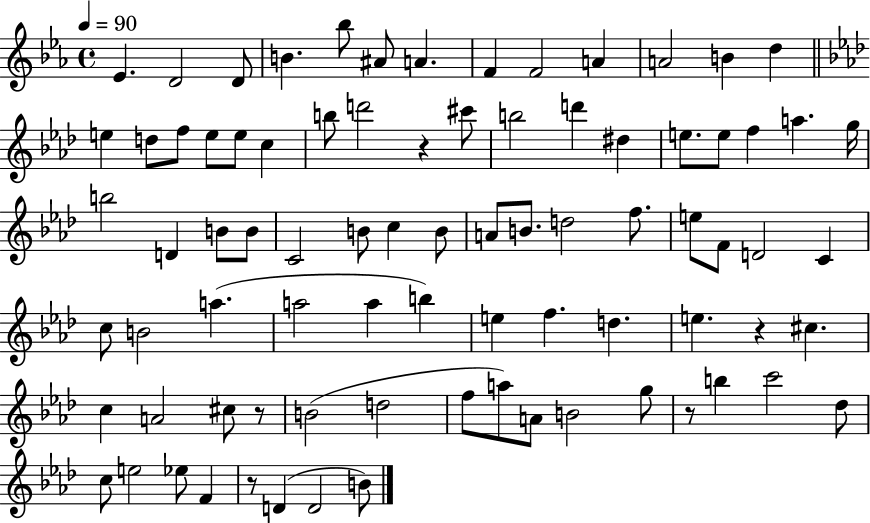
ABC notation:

X:1
T:
M:C
L:1/8
Q:1/4=90
K:Eb
E3 D4 D | =B3 _b ^A =A3 | F2 F4 =A2 | =A4 =B2 d2 ||
K:Ab
=e2 =d f =e =e c2 | =b =d'4 z2 ^c' | =b4 =d'2 ^d2 | =e3/2 =e f2 =a3 g/2 |
=b4 =D2 =B =B | C4 =B c2 =B | =A =B3/2 =d4 f3/2 | =e F =D4 C2 |
c =B4 (=a3 | =a4 =a2 =b2) | =e2 f3 =d3 | =e3 z2 ^c3 |
c2 =A4 ^c z | (=B4 =d4 | f =a) =A =B4 g | z =b2 c'4 d |
c =e4 _e F2 | z (=D2 =D4 =B) |]